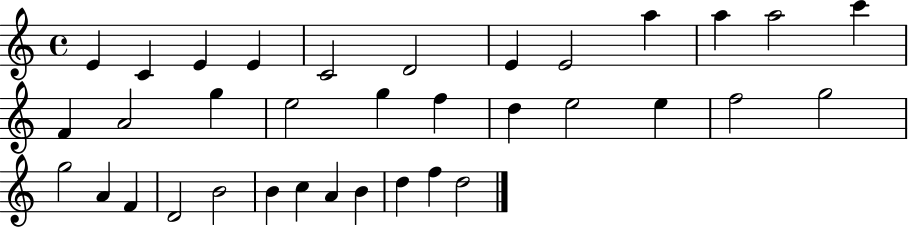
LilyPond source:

{
  \clef treble
  \time 4/4
  \defaultTimeSignature
  \key c \major
  e'4 c'4 e'4 e'4 | c'2 d'2 | e'4 e'2 a''4 | a''4 a''2 c'''4 | \break f'4 a'2 g''4 | e''2 g''4 f''4 | d''4 e''2 e''4 | f''2 g''2 | \break g''2 a'4 f'4 | d'2 b'2 | b'4 c''4 a'4 b'4 | d''4 f''4 d''2 | \break \bar "|."
}